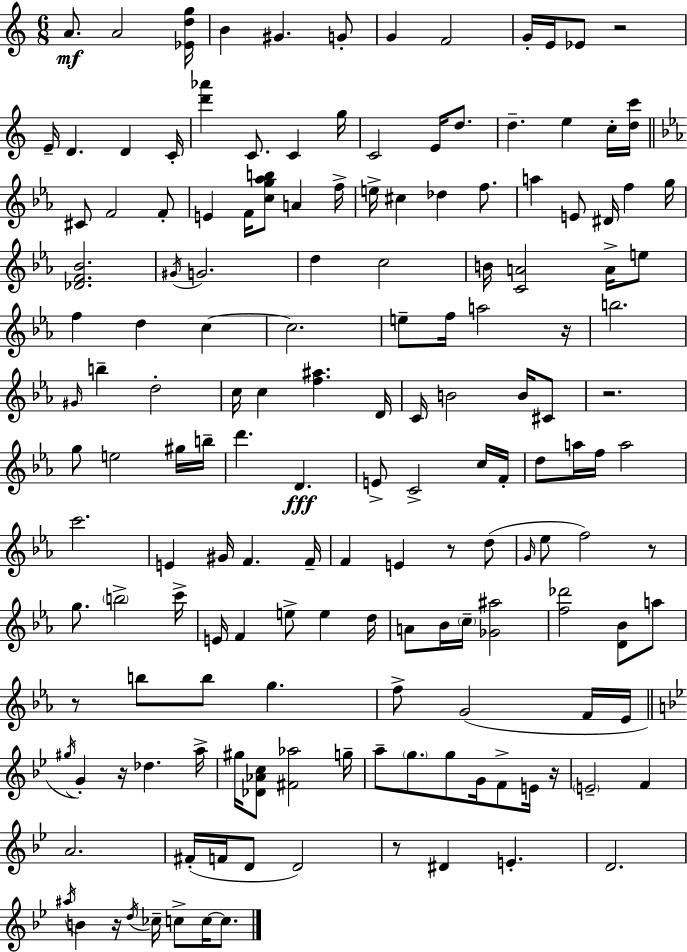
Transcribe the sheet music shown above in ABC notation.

X:1
T:
M:6/8
L:1/8
K:C
!mf!A3/2 A4 [_Edg]/2 | B2 ^G3 .=G | G2 F4 | .G/2 E/2 _E z4 |
!tenuto!E/2 D3 D2 .C/2 | [d'_a']2 C3/2 C2 g/2 | C4 E/2 d3/2 | !tenuto!d3 e2 .c/2 [dc']/2 ||
K:Eb
^C F4 .F | =E2 F/2 [cga=b] =A2 !accent!f/2 | !accent!=e/2 ^c2 _d2 f3/2 | =a2 =E ^D/2 f2 g/2 |
[_DFB]6 | {/^G/2} =G6 | d2 c4 | =B/2 [C=A]4 !accent!=A/2 =e |
f2 d2 c2- | c6 | !tenuto!=e f/2 =a4 z/2 | =b6 |
{^G/2} !tenuto!=b2 .d4 | c/2 c2 [f^a]3 D/2 | C/2 =B4 =B/2 ^C | z6 |
g =e4 ^g/2 !tenuto!=b/2 | d'3 !fff!D3 | !accent!=E !accent!C4 c/2 .F/2 | d =a/2 f/2 =a4 |
c'6 | =E2 ^G/2 F3 !tenuto!F/2 | F2 =E2 z (d | {G/2} e f4) z |
g3/2 !accent!=b4 !accent!c'/2 | =E/2 F2 !accent!=e =e2 d/2 | =A B/2 !tenuto!c/2 [_G^a]4 | [f_d']4 [=DB] =a |
z =b =b g3 | !accent!f (G4 F/2 E/2 ||
K:Gm
{/^g/2} .=G2) z/2 _d3 !accent!a/2 | ^g/2 [_D_Ac] [^F_a]4 !tenuto!=g/2 | !tenuto!a g3/2 g G/2 !accent!F =E/2 z/2 | !tenuto!=E4 F2 |
A6 | (.^F/2 =F/2 D D4) | z ^D2 .=E3 | D6 |
{/^a/2} =B2 z/2 {/d/2} !tenuto!_c/2 !accent!=c =c/2- =c3/2 |]